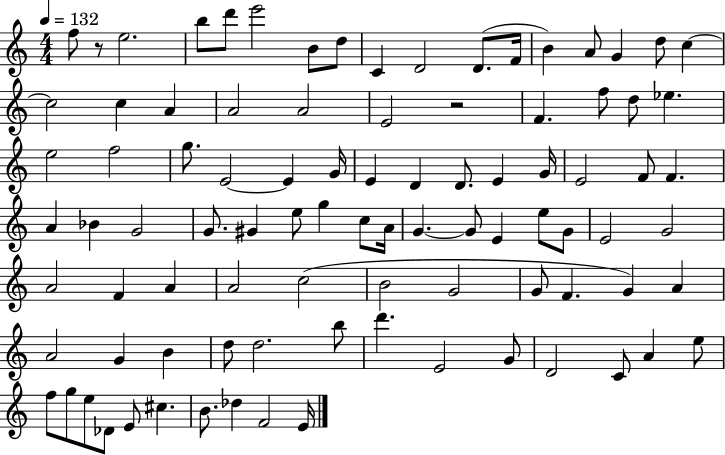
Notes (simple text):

F5/e R/e E5/h. B5/e D6/e E6/h B4/e D5/e C4/q D4/h D4/e. F4/s B4/q A4/e G4/q D5/e C5/q C5/h C5/q A4/q A4/h A4/h E4/h R/h F4/q. F5/e D5/e Eb5/q. E5/h F5/h G5/e. E4/h E4/q G4/s E4/q D4/q D4/e. E4/q G4/s E4/h F4/e F4/q. A4/q Bb4/q G4/h G4/e. G#4/q E5/e G5/q C5/e A4/s G4/q. G4/e E4/q E5/e G4/e E4/h G4/h A4/h F4/q A4/q A4/h C5/h B4/h G4/h G4/e F4/q. G4/q A4/q A4/h G4/q B4/q D5/e D5/h. B5/e D6/q. E4/h G4/e D4/h C4/e A4/q E5/e F5/e G5/e E5/e Db4/e E4/e C#5/q. B4/e. Db5/q F4/h E4/s